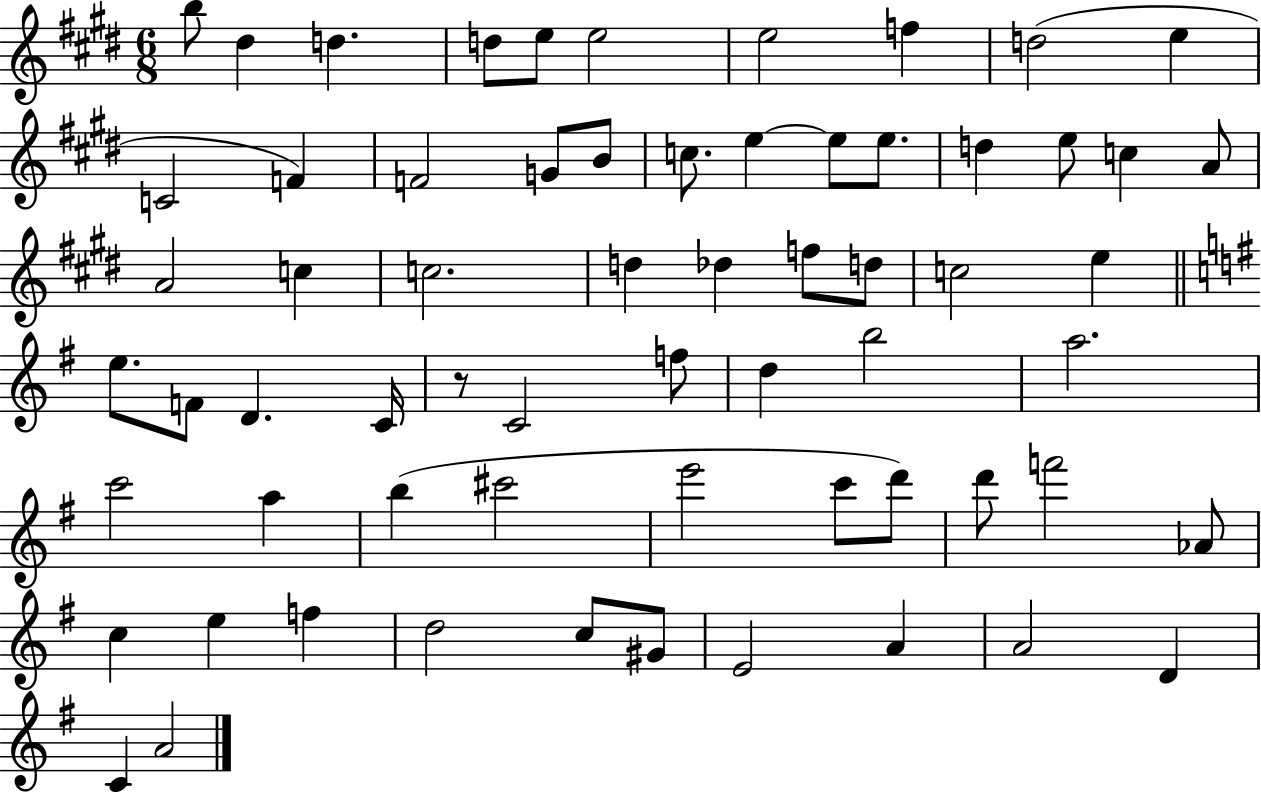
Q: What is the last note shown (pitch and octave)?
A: A4